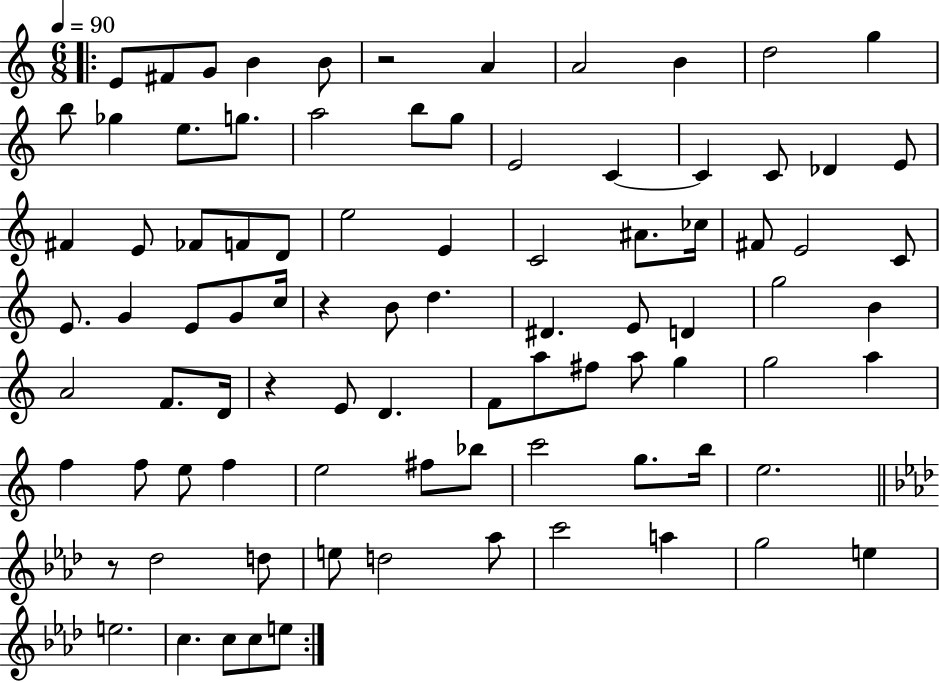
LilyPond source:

{
  \clef treble
  \numericTimeSignature
  \time 6/8
  \key c \major
  \tempo 4 = 90
  \repeat volta 2 { \bar ".|:" e'8 fis'8 g'8 b'4 b'8 | r2 a'4 | a'2 b'4 | d''2 g''4 | \break b''8 ges''4 e''8. g''8. | a''2 b''8 g''8 | e'2 c'4~ | c'4 c'8 des'4 e'8 | \break fis'4 e'8 fes'8 f'8 d'8 | e''2 e'4 | c'2 ais'8. ces''16 | fis'8 e'2 c'8 | \break e'8. g'4 e'8 g'8 c''16 | r4 b'8 d''4. | dis'4. e'8 d'4 | g''2 b'4 | \break a'2 f'8. d'16 | r4 e'8 d'4. | f'8 a''8 fis''8 a''8 g''4 | g''2 a''4 | \break f''4 f''8 e''8 f''4 | e''2 fis''8 bes''8 | c'''2 g''8. b''16 | e''2. | \break \bar "||" \break \key aes \major r8 des''2 d''8 | e''8 d''2 aes''8 | c'''2 a''4 | g''2 e''4 | \break e''2. | c''4. c''8 c''8 e''8 | }
}